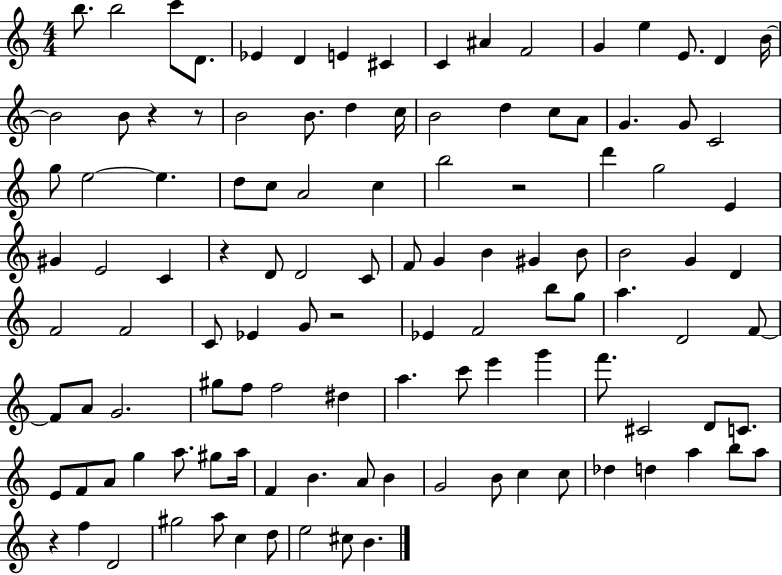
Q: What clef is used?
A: treble